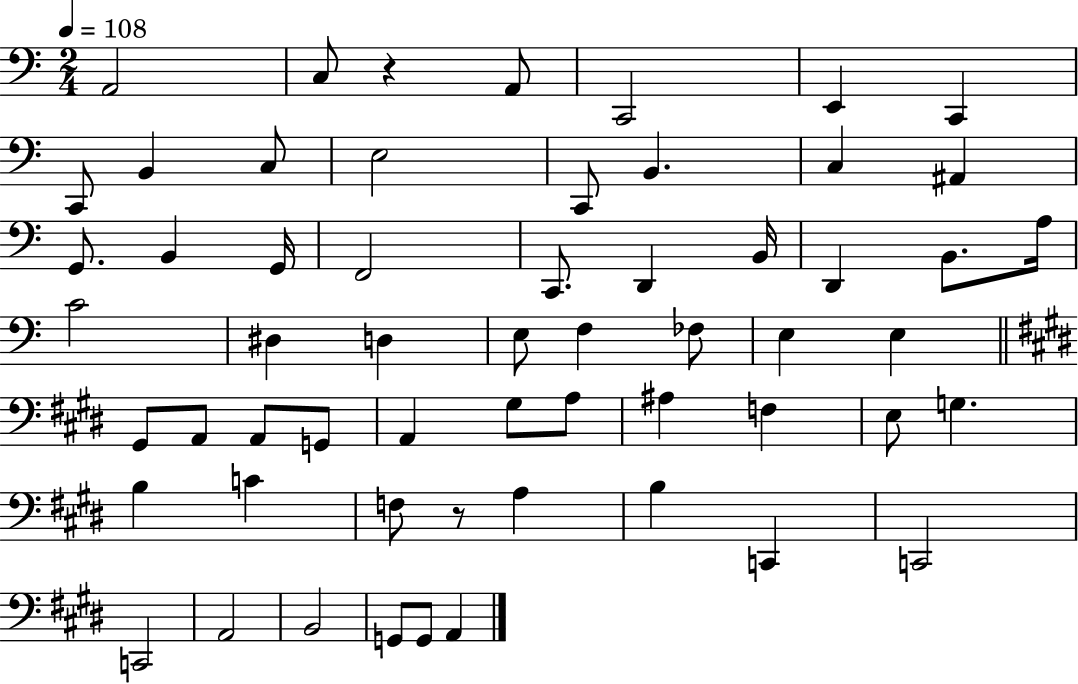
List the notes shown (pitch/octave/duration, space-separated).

A2/h C3/e R/q A2/e C2/h E2/q C2/q C2/e B2/q C3/e E3/h C2/e B2/q. C3/q A#2/q G2/e. B2/q G2/s F2/h C2/e. D2/q B2/s D2/q B2/e. A3/s C4/h D#3/q D3/q E3/e F3/q Fb3/e E3/q E3/q G#2/e A2/e A2/e G2/e A2/q G#3/e A3/e A#3/q F3/q E3/e G3/q. B3/q C4/q F3/e R/e A3/q B3/q C2/q C2/h C2/h A2/h B2/h G2/e G2/e A2/q